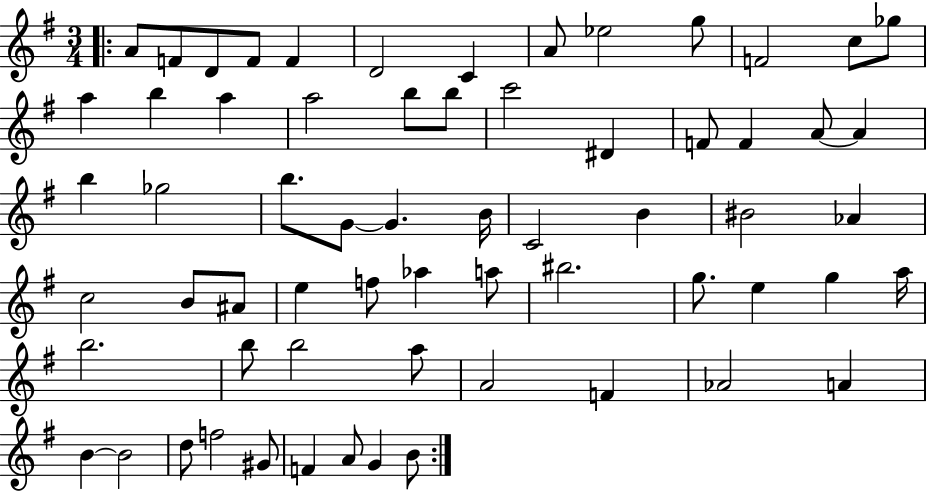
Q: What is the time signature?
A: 3/4